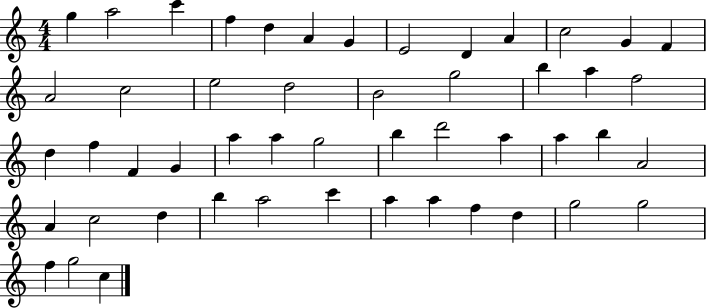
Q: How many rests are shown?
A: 0